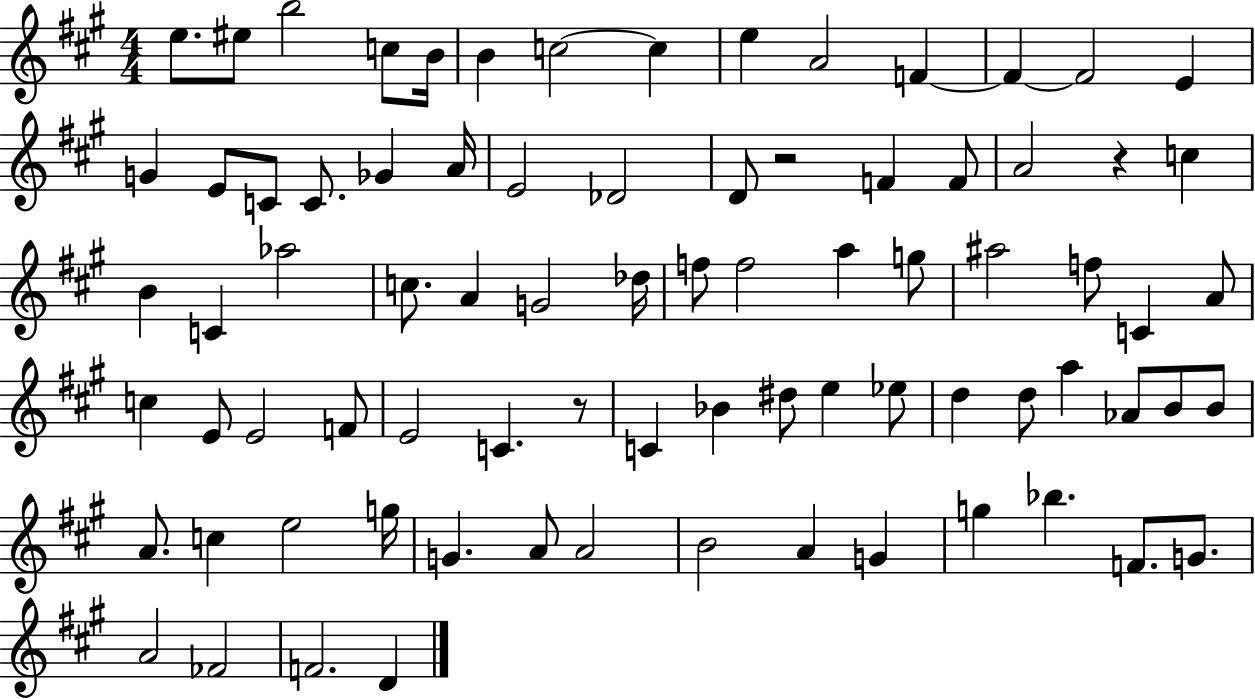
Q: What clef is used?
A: treble